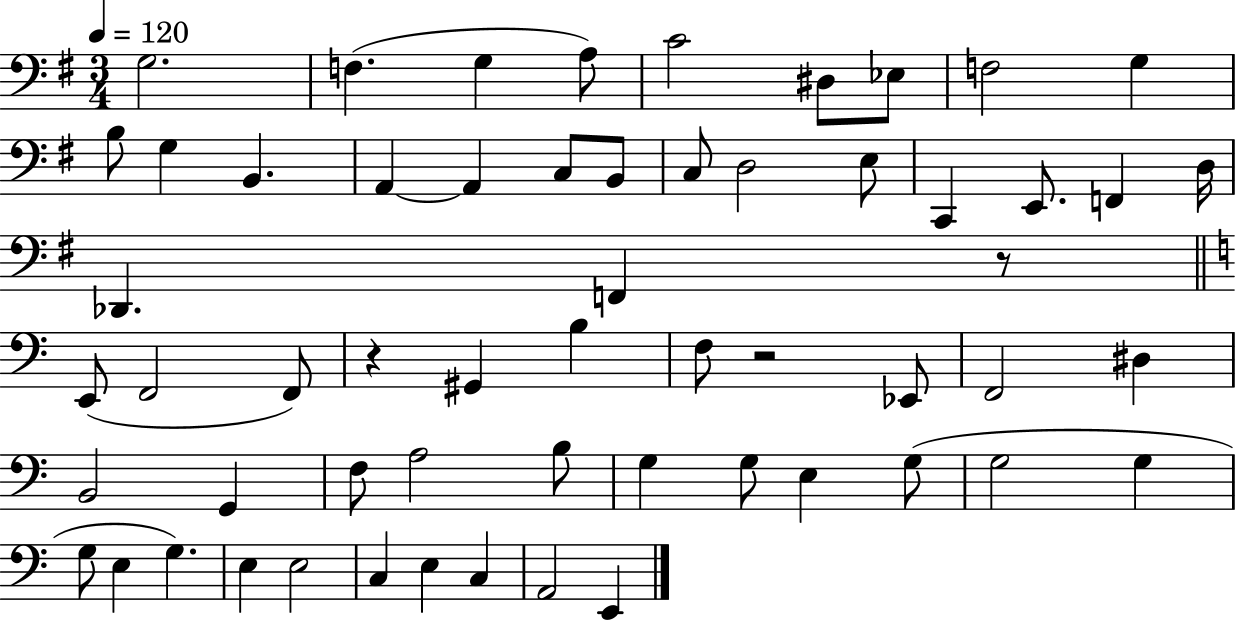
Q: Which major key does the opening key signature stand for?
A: G major